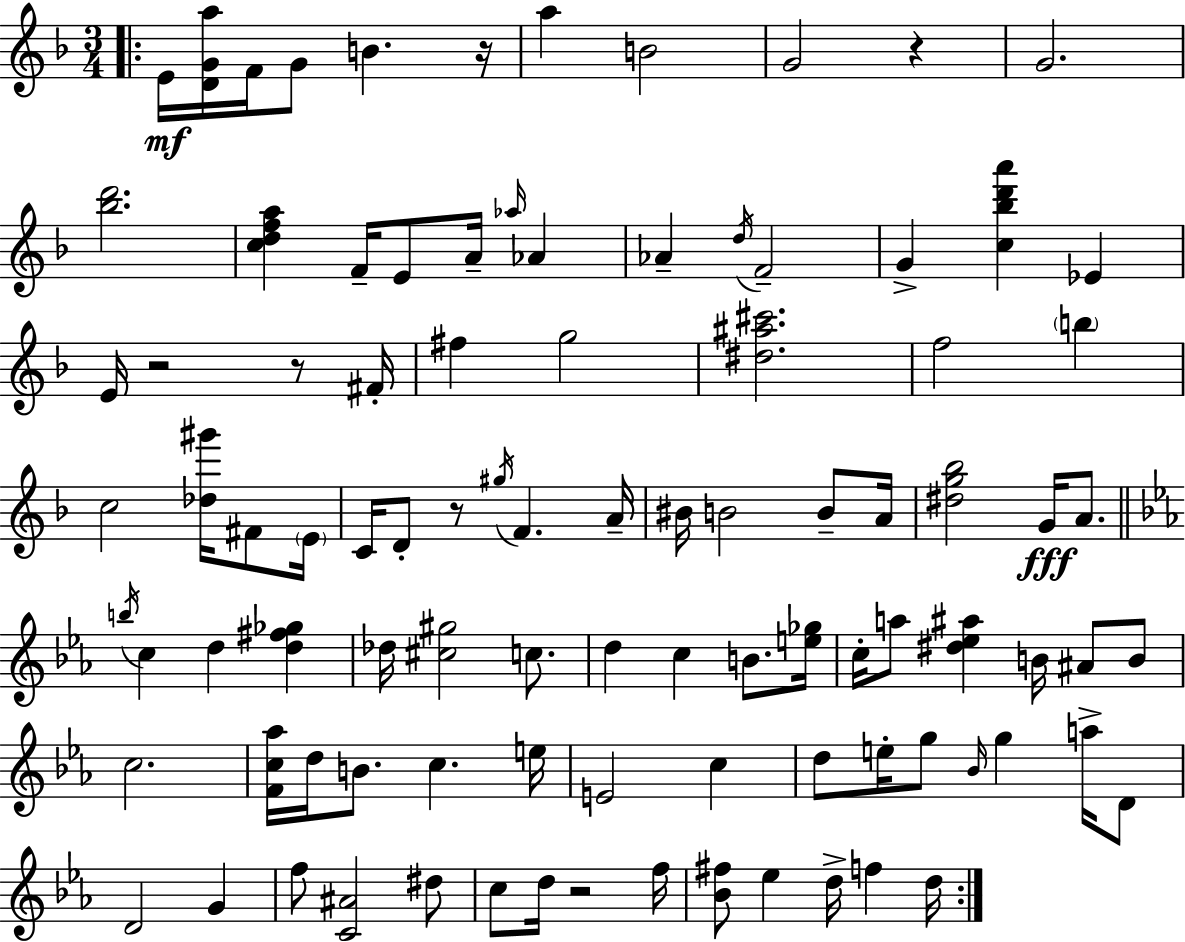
X:1
T:
M:3/4
L:1/8
K:Dm
|: !mf!E/2 [DGa]/2 F/2 G =B3 z/2 | a2 =B4 | G4 z2 | G6 |
[bd']6 | [cdfa]2 !tenuto!F/2 E !tenuto!A/2 {_a/2} _A2 | !tenuto!_A2 {/d/2} !tenuto!F4 | !accent!G2 [cbd'a']2 _E2 |
E/2 z4 z .^F/2 | ^f2 g4 | [^d^a^c']6 | f4 =b2 |
c4 [_d^g']/2 ^F E/2 | C/2 .D z {/^g/2} F3 !tenuto!A/2 | ^B/2 =B4 !tenuto!=B A/2 | [^dgb]4 !fff!G/2 A3/2 ||
K:Eb
{/=b/2} c2 d2 [d^f_g]2 | _d/2 [^c^g]4 =c3/2 | d2 c2 =B3/2 [=e_g]/2 | .c/2 =a [^de^a]2 =B/2 ^A =B |
c6 | [Fca]/2 d/2 =B3/2 c3 =e/2 | =E4 c2 | d .=e/2 g {B/2} g2 !accent!=a/2 D |
D4 G2 | f [C^A]4 ^d | c d/2 z4 f/2 | [B^f] e2 !accent!d/2 =f2 d/2 :|